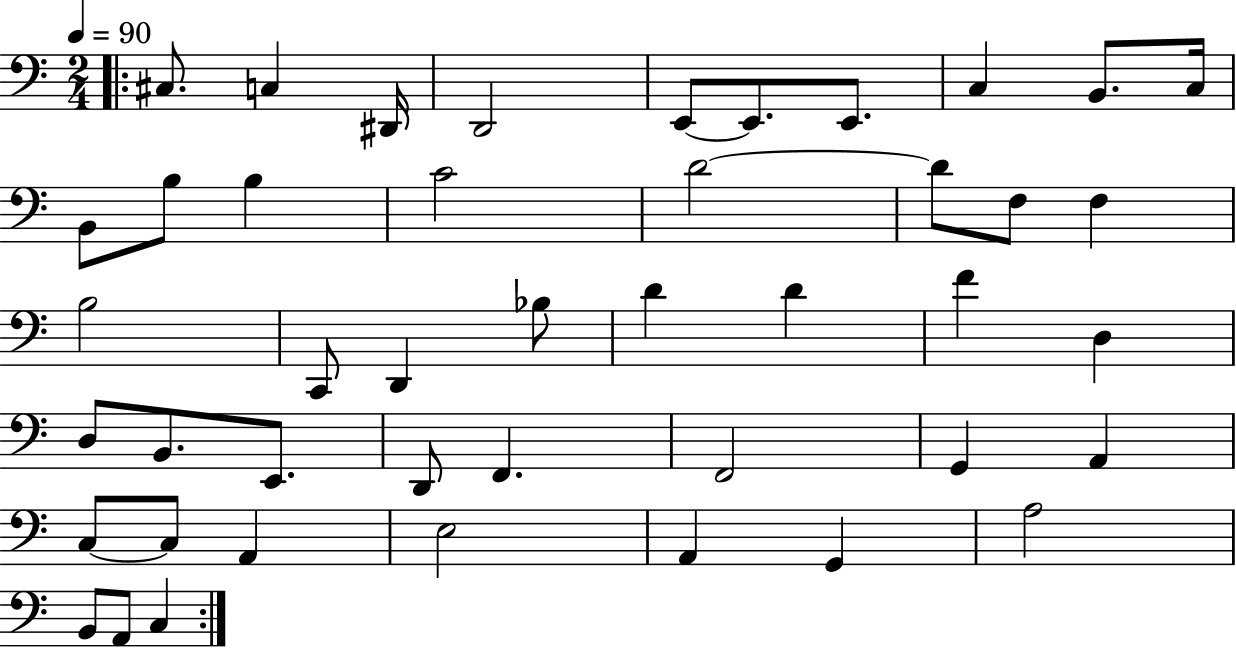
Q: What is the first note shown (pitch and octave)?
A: C#3